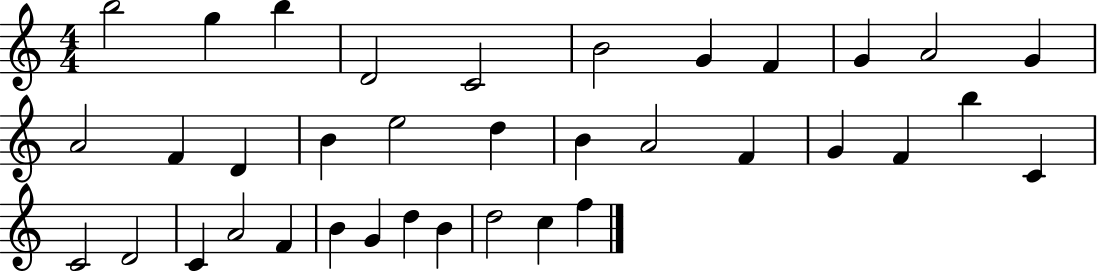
X:1
T:
M:4/4
L:1/8
K:C
b4 g2 b2 | D4 C4 | B4 G2 F2 | G2 A4 G2 |
A4 F2 D2 | B2 e4 d2 | B2 A4 F2 | G2 F2 b2 C2 |
C4 D4 | C2 A4 F2 | B2 G2 d2 B2 | d4 c2 f2 |]